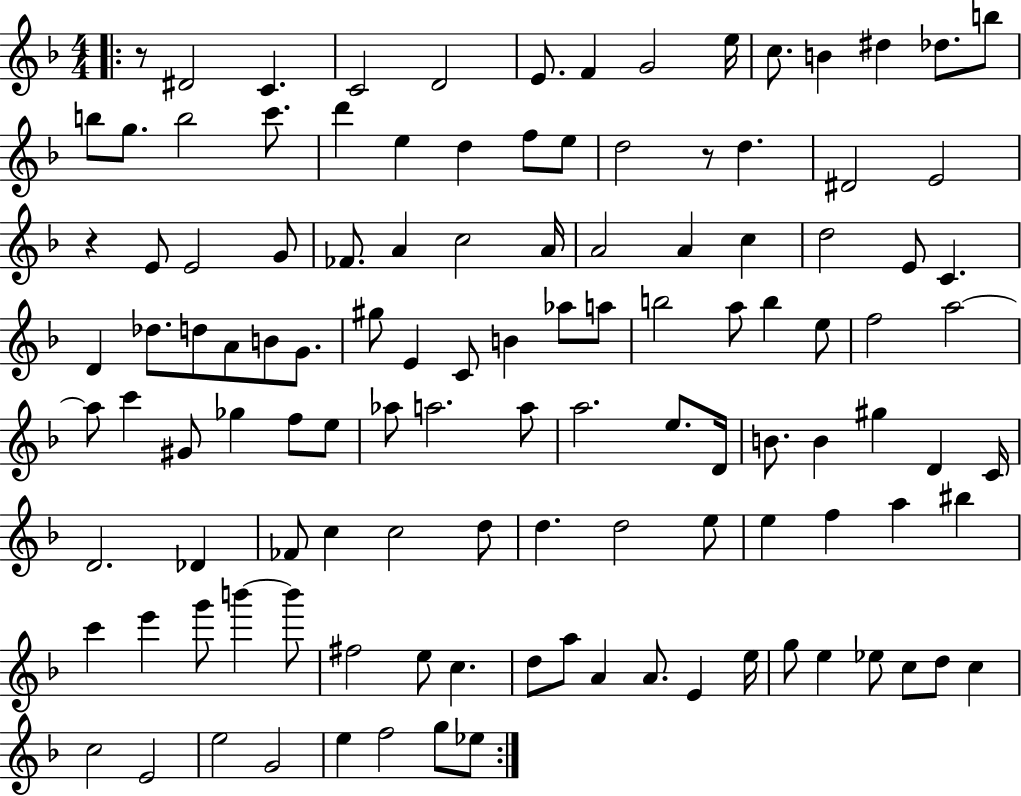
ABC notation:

X:1
T:
M:4/4
L:1/8
K:F
|: z ^D4 C3 | C4 D4 | E3/2 F2 G4 e/2 | c3/2 =B2 ^d2 _d3/2 =b |
=b g3/2 =b4 c'3/2 | d'2 e2 d2 f e | d4 z d3 | ^D4 E4 |
z2 E E4 G | _F3/2 A2 c4 A/2 | A4 A2 c2 | d4 E C3 |
D2 _d3/2 =d A =B G3/2 | ^g E2 C =B2 _a =a | =b4 a =b2 e | f4 a4- |
a c'2 ^G _g2 f e | _a =a6 =a | a6 e3/2 D/2 | =B3/2 =B2 ^g2 D2 C/2 |
D6 _D2 | _F c2 c4 d | d3 d4 e | e2 f2 a2 ^b2 |
c'2 e'2 g' =b'2- =b' | ^f4 e c3 | d a A2 A3/2 E2 e/2 | g e2 _e c d c2 |
c4 E4 | e4 G4 | e2 f4 g _e :|